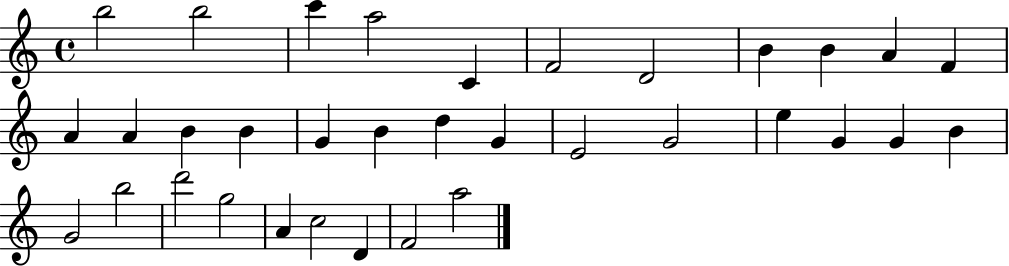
{
  \clef treble
  \time 4/4
  \defaultTimeSignature
  \key c \major
  b''2 b''2 | c'''4 a''2 c'4 | f'2 d'2 | b'4 b'4 a'4 f'4 | \break a'4 a'4 b'4 b'4 | g'4 b'4 d''4 g'4 | e'2 g'2 | e''4 g'4 g'4 b'4 | \break g'2 b''2 | d'''2 g''2 | a'4 c''2 d'4 | f'2 a''2 | \break \bar "|."
}